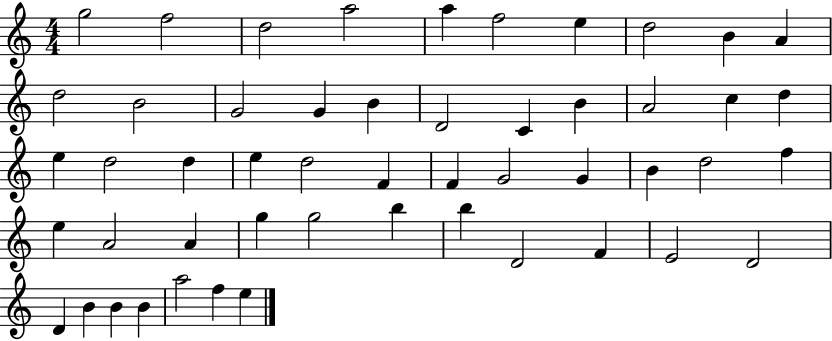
{
  \clef treble
  \numericTimeSignature
  \time 4/4
  \key c \major
  g''2 f''2 | d''2 a''2 | a''4 f''2 e''4 | d''2 b'4 a'4 | \break d''2 b'2 | g'2 g'4 b'4 | d'2 c'4 b'4 | a'2 c''4 d''4 | \break e''4 d''2 d''4 | e''4 d''2 f'4 | f'4 g'2 g'4 | b'4 d''2 f''4 | \break e''4 a'2 a'4 | g''4 g''2 b''4 | b''4 d'2 f'4 | e'2 d'2 | \break d'4 b'4 b'4 b'4 | a''2 f''4 e''4 | \bar "|."
}